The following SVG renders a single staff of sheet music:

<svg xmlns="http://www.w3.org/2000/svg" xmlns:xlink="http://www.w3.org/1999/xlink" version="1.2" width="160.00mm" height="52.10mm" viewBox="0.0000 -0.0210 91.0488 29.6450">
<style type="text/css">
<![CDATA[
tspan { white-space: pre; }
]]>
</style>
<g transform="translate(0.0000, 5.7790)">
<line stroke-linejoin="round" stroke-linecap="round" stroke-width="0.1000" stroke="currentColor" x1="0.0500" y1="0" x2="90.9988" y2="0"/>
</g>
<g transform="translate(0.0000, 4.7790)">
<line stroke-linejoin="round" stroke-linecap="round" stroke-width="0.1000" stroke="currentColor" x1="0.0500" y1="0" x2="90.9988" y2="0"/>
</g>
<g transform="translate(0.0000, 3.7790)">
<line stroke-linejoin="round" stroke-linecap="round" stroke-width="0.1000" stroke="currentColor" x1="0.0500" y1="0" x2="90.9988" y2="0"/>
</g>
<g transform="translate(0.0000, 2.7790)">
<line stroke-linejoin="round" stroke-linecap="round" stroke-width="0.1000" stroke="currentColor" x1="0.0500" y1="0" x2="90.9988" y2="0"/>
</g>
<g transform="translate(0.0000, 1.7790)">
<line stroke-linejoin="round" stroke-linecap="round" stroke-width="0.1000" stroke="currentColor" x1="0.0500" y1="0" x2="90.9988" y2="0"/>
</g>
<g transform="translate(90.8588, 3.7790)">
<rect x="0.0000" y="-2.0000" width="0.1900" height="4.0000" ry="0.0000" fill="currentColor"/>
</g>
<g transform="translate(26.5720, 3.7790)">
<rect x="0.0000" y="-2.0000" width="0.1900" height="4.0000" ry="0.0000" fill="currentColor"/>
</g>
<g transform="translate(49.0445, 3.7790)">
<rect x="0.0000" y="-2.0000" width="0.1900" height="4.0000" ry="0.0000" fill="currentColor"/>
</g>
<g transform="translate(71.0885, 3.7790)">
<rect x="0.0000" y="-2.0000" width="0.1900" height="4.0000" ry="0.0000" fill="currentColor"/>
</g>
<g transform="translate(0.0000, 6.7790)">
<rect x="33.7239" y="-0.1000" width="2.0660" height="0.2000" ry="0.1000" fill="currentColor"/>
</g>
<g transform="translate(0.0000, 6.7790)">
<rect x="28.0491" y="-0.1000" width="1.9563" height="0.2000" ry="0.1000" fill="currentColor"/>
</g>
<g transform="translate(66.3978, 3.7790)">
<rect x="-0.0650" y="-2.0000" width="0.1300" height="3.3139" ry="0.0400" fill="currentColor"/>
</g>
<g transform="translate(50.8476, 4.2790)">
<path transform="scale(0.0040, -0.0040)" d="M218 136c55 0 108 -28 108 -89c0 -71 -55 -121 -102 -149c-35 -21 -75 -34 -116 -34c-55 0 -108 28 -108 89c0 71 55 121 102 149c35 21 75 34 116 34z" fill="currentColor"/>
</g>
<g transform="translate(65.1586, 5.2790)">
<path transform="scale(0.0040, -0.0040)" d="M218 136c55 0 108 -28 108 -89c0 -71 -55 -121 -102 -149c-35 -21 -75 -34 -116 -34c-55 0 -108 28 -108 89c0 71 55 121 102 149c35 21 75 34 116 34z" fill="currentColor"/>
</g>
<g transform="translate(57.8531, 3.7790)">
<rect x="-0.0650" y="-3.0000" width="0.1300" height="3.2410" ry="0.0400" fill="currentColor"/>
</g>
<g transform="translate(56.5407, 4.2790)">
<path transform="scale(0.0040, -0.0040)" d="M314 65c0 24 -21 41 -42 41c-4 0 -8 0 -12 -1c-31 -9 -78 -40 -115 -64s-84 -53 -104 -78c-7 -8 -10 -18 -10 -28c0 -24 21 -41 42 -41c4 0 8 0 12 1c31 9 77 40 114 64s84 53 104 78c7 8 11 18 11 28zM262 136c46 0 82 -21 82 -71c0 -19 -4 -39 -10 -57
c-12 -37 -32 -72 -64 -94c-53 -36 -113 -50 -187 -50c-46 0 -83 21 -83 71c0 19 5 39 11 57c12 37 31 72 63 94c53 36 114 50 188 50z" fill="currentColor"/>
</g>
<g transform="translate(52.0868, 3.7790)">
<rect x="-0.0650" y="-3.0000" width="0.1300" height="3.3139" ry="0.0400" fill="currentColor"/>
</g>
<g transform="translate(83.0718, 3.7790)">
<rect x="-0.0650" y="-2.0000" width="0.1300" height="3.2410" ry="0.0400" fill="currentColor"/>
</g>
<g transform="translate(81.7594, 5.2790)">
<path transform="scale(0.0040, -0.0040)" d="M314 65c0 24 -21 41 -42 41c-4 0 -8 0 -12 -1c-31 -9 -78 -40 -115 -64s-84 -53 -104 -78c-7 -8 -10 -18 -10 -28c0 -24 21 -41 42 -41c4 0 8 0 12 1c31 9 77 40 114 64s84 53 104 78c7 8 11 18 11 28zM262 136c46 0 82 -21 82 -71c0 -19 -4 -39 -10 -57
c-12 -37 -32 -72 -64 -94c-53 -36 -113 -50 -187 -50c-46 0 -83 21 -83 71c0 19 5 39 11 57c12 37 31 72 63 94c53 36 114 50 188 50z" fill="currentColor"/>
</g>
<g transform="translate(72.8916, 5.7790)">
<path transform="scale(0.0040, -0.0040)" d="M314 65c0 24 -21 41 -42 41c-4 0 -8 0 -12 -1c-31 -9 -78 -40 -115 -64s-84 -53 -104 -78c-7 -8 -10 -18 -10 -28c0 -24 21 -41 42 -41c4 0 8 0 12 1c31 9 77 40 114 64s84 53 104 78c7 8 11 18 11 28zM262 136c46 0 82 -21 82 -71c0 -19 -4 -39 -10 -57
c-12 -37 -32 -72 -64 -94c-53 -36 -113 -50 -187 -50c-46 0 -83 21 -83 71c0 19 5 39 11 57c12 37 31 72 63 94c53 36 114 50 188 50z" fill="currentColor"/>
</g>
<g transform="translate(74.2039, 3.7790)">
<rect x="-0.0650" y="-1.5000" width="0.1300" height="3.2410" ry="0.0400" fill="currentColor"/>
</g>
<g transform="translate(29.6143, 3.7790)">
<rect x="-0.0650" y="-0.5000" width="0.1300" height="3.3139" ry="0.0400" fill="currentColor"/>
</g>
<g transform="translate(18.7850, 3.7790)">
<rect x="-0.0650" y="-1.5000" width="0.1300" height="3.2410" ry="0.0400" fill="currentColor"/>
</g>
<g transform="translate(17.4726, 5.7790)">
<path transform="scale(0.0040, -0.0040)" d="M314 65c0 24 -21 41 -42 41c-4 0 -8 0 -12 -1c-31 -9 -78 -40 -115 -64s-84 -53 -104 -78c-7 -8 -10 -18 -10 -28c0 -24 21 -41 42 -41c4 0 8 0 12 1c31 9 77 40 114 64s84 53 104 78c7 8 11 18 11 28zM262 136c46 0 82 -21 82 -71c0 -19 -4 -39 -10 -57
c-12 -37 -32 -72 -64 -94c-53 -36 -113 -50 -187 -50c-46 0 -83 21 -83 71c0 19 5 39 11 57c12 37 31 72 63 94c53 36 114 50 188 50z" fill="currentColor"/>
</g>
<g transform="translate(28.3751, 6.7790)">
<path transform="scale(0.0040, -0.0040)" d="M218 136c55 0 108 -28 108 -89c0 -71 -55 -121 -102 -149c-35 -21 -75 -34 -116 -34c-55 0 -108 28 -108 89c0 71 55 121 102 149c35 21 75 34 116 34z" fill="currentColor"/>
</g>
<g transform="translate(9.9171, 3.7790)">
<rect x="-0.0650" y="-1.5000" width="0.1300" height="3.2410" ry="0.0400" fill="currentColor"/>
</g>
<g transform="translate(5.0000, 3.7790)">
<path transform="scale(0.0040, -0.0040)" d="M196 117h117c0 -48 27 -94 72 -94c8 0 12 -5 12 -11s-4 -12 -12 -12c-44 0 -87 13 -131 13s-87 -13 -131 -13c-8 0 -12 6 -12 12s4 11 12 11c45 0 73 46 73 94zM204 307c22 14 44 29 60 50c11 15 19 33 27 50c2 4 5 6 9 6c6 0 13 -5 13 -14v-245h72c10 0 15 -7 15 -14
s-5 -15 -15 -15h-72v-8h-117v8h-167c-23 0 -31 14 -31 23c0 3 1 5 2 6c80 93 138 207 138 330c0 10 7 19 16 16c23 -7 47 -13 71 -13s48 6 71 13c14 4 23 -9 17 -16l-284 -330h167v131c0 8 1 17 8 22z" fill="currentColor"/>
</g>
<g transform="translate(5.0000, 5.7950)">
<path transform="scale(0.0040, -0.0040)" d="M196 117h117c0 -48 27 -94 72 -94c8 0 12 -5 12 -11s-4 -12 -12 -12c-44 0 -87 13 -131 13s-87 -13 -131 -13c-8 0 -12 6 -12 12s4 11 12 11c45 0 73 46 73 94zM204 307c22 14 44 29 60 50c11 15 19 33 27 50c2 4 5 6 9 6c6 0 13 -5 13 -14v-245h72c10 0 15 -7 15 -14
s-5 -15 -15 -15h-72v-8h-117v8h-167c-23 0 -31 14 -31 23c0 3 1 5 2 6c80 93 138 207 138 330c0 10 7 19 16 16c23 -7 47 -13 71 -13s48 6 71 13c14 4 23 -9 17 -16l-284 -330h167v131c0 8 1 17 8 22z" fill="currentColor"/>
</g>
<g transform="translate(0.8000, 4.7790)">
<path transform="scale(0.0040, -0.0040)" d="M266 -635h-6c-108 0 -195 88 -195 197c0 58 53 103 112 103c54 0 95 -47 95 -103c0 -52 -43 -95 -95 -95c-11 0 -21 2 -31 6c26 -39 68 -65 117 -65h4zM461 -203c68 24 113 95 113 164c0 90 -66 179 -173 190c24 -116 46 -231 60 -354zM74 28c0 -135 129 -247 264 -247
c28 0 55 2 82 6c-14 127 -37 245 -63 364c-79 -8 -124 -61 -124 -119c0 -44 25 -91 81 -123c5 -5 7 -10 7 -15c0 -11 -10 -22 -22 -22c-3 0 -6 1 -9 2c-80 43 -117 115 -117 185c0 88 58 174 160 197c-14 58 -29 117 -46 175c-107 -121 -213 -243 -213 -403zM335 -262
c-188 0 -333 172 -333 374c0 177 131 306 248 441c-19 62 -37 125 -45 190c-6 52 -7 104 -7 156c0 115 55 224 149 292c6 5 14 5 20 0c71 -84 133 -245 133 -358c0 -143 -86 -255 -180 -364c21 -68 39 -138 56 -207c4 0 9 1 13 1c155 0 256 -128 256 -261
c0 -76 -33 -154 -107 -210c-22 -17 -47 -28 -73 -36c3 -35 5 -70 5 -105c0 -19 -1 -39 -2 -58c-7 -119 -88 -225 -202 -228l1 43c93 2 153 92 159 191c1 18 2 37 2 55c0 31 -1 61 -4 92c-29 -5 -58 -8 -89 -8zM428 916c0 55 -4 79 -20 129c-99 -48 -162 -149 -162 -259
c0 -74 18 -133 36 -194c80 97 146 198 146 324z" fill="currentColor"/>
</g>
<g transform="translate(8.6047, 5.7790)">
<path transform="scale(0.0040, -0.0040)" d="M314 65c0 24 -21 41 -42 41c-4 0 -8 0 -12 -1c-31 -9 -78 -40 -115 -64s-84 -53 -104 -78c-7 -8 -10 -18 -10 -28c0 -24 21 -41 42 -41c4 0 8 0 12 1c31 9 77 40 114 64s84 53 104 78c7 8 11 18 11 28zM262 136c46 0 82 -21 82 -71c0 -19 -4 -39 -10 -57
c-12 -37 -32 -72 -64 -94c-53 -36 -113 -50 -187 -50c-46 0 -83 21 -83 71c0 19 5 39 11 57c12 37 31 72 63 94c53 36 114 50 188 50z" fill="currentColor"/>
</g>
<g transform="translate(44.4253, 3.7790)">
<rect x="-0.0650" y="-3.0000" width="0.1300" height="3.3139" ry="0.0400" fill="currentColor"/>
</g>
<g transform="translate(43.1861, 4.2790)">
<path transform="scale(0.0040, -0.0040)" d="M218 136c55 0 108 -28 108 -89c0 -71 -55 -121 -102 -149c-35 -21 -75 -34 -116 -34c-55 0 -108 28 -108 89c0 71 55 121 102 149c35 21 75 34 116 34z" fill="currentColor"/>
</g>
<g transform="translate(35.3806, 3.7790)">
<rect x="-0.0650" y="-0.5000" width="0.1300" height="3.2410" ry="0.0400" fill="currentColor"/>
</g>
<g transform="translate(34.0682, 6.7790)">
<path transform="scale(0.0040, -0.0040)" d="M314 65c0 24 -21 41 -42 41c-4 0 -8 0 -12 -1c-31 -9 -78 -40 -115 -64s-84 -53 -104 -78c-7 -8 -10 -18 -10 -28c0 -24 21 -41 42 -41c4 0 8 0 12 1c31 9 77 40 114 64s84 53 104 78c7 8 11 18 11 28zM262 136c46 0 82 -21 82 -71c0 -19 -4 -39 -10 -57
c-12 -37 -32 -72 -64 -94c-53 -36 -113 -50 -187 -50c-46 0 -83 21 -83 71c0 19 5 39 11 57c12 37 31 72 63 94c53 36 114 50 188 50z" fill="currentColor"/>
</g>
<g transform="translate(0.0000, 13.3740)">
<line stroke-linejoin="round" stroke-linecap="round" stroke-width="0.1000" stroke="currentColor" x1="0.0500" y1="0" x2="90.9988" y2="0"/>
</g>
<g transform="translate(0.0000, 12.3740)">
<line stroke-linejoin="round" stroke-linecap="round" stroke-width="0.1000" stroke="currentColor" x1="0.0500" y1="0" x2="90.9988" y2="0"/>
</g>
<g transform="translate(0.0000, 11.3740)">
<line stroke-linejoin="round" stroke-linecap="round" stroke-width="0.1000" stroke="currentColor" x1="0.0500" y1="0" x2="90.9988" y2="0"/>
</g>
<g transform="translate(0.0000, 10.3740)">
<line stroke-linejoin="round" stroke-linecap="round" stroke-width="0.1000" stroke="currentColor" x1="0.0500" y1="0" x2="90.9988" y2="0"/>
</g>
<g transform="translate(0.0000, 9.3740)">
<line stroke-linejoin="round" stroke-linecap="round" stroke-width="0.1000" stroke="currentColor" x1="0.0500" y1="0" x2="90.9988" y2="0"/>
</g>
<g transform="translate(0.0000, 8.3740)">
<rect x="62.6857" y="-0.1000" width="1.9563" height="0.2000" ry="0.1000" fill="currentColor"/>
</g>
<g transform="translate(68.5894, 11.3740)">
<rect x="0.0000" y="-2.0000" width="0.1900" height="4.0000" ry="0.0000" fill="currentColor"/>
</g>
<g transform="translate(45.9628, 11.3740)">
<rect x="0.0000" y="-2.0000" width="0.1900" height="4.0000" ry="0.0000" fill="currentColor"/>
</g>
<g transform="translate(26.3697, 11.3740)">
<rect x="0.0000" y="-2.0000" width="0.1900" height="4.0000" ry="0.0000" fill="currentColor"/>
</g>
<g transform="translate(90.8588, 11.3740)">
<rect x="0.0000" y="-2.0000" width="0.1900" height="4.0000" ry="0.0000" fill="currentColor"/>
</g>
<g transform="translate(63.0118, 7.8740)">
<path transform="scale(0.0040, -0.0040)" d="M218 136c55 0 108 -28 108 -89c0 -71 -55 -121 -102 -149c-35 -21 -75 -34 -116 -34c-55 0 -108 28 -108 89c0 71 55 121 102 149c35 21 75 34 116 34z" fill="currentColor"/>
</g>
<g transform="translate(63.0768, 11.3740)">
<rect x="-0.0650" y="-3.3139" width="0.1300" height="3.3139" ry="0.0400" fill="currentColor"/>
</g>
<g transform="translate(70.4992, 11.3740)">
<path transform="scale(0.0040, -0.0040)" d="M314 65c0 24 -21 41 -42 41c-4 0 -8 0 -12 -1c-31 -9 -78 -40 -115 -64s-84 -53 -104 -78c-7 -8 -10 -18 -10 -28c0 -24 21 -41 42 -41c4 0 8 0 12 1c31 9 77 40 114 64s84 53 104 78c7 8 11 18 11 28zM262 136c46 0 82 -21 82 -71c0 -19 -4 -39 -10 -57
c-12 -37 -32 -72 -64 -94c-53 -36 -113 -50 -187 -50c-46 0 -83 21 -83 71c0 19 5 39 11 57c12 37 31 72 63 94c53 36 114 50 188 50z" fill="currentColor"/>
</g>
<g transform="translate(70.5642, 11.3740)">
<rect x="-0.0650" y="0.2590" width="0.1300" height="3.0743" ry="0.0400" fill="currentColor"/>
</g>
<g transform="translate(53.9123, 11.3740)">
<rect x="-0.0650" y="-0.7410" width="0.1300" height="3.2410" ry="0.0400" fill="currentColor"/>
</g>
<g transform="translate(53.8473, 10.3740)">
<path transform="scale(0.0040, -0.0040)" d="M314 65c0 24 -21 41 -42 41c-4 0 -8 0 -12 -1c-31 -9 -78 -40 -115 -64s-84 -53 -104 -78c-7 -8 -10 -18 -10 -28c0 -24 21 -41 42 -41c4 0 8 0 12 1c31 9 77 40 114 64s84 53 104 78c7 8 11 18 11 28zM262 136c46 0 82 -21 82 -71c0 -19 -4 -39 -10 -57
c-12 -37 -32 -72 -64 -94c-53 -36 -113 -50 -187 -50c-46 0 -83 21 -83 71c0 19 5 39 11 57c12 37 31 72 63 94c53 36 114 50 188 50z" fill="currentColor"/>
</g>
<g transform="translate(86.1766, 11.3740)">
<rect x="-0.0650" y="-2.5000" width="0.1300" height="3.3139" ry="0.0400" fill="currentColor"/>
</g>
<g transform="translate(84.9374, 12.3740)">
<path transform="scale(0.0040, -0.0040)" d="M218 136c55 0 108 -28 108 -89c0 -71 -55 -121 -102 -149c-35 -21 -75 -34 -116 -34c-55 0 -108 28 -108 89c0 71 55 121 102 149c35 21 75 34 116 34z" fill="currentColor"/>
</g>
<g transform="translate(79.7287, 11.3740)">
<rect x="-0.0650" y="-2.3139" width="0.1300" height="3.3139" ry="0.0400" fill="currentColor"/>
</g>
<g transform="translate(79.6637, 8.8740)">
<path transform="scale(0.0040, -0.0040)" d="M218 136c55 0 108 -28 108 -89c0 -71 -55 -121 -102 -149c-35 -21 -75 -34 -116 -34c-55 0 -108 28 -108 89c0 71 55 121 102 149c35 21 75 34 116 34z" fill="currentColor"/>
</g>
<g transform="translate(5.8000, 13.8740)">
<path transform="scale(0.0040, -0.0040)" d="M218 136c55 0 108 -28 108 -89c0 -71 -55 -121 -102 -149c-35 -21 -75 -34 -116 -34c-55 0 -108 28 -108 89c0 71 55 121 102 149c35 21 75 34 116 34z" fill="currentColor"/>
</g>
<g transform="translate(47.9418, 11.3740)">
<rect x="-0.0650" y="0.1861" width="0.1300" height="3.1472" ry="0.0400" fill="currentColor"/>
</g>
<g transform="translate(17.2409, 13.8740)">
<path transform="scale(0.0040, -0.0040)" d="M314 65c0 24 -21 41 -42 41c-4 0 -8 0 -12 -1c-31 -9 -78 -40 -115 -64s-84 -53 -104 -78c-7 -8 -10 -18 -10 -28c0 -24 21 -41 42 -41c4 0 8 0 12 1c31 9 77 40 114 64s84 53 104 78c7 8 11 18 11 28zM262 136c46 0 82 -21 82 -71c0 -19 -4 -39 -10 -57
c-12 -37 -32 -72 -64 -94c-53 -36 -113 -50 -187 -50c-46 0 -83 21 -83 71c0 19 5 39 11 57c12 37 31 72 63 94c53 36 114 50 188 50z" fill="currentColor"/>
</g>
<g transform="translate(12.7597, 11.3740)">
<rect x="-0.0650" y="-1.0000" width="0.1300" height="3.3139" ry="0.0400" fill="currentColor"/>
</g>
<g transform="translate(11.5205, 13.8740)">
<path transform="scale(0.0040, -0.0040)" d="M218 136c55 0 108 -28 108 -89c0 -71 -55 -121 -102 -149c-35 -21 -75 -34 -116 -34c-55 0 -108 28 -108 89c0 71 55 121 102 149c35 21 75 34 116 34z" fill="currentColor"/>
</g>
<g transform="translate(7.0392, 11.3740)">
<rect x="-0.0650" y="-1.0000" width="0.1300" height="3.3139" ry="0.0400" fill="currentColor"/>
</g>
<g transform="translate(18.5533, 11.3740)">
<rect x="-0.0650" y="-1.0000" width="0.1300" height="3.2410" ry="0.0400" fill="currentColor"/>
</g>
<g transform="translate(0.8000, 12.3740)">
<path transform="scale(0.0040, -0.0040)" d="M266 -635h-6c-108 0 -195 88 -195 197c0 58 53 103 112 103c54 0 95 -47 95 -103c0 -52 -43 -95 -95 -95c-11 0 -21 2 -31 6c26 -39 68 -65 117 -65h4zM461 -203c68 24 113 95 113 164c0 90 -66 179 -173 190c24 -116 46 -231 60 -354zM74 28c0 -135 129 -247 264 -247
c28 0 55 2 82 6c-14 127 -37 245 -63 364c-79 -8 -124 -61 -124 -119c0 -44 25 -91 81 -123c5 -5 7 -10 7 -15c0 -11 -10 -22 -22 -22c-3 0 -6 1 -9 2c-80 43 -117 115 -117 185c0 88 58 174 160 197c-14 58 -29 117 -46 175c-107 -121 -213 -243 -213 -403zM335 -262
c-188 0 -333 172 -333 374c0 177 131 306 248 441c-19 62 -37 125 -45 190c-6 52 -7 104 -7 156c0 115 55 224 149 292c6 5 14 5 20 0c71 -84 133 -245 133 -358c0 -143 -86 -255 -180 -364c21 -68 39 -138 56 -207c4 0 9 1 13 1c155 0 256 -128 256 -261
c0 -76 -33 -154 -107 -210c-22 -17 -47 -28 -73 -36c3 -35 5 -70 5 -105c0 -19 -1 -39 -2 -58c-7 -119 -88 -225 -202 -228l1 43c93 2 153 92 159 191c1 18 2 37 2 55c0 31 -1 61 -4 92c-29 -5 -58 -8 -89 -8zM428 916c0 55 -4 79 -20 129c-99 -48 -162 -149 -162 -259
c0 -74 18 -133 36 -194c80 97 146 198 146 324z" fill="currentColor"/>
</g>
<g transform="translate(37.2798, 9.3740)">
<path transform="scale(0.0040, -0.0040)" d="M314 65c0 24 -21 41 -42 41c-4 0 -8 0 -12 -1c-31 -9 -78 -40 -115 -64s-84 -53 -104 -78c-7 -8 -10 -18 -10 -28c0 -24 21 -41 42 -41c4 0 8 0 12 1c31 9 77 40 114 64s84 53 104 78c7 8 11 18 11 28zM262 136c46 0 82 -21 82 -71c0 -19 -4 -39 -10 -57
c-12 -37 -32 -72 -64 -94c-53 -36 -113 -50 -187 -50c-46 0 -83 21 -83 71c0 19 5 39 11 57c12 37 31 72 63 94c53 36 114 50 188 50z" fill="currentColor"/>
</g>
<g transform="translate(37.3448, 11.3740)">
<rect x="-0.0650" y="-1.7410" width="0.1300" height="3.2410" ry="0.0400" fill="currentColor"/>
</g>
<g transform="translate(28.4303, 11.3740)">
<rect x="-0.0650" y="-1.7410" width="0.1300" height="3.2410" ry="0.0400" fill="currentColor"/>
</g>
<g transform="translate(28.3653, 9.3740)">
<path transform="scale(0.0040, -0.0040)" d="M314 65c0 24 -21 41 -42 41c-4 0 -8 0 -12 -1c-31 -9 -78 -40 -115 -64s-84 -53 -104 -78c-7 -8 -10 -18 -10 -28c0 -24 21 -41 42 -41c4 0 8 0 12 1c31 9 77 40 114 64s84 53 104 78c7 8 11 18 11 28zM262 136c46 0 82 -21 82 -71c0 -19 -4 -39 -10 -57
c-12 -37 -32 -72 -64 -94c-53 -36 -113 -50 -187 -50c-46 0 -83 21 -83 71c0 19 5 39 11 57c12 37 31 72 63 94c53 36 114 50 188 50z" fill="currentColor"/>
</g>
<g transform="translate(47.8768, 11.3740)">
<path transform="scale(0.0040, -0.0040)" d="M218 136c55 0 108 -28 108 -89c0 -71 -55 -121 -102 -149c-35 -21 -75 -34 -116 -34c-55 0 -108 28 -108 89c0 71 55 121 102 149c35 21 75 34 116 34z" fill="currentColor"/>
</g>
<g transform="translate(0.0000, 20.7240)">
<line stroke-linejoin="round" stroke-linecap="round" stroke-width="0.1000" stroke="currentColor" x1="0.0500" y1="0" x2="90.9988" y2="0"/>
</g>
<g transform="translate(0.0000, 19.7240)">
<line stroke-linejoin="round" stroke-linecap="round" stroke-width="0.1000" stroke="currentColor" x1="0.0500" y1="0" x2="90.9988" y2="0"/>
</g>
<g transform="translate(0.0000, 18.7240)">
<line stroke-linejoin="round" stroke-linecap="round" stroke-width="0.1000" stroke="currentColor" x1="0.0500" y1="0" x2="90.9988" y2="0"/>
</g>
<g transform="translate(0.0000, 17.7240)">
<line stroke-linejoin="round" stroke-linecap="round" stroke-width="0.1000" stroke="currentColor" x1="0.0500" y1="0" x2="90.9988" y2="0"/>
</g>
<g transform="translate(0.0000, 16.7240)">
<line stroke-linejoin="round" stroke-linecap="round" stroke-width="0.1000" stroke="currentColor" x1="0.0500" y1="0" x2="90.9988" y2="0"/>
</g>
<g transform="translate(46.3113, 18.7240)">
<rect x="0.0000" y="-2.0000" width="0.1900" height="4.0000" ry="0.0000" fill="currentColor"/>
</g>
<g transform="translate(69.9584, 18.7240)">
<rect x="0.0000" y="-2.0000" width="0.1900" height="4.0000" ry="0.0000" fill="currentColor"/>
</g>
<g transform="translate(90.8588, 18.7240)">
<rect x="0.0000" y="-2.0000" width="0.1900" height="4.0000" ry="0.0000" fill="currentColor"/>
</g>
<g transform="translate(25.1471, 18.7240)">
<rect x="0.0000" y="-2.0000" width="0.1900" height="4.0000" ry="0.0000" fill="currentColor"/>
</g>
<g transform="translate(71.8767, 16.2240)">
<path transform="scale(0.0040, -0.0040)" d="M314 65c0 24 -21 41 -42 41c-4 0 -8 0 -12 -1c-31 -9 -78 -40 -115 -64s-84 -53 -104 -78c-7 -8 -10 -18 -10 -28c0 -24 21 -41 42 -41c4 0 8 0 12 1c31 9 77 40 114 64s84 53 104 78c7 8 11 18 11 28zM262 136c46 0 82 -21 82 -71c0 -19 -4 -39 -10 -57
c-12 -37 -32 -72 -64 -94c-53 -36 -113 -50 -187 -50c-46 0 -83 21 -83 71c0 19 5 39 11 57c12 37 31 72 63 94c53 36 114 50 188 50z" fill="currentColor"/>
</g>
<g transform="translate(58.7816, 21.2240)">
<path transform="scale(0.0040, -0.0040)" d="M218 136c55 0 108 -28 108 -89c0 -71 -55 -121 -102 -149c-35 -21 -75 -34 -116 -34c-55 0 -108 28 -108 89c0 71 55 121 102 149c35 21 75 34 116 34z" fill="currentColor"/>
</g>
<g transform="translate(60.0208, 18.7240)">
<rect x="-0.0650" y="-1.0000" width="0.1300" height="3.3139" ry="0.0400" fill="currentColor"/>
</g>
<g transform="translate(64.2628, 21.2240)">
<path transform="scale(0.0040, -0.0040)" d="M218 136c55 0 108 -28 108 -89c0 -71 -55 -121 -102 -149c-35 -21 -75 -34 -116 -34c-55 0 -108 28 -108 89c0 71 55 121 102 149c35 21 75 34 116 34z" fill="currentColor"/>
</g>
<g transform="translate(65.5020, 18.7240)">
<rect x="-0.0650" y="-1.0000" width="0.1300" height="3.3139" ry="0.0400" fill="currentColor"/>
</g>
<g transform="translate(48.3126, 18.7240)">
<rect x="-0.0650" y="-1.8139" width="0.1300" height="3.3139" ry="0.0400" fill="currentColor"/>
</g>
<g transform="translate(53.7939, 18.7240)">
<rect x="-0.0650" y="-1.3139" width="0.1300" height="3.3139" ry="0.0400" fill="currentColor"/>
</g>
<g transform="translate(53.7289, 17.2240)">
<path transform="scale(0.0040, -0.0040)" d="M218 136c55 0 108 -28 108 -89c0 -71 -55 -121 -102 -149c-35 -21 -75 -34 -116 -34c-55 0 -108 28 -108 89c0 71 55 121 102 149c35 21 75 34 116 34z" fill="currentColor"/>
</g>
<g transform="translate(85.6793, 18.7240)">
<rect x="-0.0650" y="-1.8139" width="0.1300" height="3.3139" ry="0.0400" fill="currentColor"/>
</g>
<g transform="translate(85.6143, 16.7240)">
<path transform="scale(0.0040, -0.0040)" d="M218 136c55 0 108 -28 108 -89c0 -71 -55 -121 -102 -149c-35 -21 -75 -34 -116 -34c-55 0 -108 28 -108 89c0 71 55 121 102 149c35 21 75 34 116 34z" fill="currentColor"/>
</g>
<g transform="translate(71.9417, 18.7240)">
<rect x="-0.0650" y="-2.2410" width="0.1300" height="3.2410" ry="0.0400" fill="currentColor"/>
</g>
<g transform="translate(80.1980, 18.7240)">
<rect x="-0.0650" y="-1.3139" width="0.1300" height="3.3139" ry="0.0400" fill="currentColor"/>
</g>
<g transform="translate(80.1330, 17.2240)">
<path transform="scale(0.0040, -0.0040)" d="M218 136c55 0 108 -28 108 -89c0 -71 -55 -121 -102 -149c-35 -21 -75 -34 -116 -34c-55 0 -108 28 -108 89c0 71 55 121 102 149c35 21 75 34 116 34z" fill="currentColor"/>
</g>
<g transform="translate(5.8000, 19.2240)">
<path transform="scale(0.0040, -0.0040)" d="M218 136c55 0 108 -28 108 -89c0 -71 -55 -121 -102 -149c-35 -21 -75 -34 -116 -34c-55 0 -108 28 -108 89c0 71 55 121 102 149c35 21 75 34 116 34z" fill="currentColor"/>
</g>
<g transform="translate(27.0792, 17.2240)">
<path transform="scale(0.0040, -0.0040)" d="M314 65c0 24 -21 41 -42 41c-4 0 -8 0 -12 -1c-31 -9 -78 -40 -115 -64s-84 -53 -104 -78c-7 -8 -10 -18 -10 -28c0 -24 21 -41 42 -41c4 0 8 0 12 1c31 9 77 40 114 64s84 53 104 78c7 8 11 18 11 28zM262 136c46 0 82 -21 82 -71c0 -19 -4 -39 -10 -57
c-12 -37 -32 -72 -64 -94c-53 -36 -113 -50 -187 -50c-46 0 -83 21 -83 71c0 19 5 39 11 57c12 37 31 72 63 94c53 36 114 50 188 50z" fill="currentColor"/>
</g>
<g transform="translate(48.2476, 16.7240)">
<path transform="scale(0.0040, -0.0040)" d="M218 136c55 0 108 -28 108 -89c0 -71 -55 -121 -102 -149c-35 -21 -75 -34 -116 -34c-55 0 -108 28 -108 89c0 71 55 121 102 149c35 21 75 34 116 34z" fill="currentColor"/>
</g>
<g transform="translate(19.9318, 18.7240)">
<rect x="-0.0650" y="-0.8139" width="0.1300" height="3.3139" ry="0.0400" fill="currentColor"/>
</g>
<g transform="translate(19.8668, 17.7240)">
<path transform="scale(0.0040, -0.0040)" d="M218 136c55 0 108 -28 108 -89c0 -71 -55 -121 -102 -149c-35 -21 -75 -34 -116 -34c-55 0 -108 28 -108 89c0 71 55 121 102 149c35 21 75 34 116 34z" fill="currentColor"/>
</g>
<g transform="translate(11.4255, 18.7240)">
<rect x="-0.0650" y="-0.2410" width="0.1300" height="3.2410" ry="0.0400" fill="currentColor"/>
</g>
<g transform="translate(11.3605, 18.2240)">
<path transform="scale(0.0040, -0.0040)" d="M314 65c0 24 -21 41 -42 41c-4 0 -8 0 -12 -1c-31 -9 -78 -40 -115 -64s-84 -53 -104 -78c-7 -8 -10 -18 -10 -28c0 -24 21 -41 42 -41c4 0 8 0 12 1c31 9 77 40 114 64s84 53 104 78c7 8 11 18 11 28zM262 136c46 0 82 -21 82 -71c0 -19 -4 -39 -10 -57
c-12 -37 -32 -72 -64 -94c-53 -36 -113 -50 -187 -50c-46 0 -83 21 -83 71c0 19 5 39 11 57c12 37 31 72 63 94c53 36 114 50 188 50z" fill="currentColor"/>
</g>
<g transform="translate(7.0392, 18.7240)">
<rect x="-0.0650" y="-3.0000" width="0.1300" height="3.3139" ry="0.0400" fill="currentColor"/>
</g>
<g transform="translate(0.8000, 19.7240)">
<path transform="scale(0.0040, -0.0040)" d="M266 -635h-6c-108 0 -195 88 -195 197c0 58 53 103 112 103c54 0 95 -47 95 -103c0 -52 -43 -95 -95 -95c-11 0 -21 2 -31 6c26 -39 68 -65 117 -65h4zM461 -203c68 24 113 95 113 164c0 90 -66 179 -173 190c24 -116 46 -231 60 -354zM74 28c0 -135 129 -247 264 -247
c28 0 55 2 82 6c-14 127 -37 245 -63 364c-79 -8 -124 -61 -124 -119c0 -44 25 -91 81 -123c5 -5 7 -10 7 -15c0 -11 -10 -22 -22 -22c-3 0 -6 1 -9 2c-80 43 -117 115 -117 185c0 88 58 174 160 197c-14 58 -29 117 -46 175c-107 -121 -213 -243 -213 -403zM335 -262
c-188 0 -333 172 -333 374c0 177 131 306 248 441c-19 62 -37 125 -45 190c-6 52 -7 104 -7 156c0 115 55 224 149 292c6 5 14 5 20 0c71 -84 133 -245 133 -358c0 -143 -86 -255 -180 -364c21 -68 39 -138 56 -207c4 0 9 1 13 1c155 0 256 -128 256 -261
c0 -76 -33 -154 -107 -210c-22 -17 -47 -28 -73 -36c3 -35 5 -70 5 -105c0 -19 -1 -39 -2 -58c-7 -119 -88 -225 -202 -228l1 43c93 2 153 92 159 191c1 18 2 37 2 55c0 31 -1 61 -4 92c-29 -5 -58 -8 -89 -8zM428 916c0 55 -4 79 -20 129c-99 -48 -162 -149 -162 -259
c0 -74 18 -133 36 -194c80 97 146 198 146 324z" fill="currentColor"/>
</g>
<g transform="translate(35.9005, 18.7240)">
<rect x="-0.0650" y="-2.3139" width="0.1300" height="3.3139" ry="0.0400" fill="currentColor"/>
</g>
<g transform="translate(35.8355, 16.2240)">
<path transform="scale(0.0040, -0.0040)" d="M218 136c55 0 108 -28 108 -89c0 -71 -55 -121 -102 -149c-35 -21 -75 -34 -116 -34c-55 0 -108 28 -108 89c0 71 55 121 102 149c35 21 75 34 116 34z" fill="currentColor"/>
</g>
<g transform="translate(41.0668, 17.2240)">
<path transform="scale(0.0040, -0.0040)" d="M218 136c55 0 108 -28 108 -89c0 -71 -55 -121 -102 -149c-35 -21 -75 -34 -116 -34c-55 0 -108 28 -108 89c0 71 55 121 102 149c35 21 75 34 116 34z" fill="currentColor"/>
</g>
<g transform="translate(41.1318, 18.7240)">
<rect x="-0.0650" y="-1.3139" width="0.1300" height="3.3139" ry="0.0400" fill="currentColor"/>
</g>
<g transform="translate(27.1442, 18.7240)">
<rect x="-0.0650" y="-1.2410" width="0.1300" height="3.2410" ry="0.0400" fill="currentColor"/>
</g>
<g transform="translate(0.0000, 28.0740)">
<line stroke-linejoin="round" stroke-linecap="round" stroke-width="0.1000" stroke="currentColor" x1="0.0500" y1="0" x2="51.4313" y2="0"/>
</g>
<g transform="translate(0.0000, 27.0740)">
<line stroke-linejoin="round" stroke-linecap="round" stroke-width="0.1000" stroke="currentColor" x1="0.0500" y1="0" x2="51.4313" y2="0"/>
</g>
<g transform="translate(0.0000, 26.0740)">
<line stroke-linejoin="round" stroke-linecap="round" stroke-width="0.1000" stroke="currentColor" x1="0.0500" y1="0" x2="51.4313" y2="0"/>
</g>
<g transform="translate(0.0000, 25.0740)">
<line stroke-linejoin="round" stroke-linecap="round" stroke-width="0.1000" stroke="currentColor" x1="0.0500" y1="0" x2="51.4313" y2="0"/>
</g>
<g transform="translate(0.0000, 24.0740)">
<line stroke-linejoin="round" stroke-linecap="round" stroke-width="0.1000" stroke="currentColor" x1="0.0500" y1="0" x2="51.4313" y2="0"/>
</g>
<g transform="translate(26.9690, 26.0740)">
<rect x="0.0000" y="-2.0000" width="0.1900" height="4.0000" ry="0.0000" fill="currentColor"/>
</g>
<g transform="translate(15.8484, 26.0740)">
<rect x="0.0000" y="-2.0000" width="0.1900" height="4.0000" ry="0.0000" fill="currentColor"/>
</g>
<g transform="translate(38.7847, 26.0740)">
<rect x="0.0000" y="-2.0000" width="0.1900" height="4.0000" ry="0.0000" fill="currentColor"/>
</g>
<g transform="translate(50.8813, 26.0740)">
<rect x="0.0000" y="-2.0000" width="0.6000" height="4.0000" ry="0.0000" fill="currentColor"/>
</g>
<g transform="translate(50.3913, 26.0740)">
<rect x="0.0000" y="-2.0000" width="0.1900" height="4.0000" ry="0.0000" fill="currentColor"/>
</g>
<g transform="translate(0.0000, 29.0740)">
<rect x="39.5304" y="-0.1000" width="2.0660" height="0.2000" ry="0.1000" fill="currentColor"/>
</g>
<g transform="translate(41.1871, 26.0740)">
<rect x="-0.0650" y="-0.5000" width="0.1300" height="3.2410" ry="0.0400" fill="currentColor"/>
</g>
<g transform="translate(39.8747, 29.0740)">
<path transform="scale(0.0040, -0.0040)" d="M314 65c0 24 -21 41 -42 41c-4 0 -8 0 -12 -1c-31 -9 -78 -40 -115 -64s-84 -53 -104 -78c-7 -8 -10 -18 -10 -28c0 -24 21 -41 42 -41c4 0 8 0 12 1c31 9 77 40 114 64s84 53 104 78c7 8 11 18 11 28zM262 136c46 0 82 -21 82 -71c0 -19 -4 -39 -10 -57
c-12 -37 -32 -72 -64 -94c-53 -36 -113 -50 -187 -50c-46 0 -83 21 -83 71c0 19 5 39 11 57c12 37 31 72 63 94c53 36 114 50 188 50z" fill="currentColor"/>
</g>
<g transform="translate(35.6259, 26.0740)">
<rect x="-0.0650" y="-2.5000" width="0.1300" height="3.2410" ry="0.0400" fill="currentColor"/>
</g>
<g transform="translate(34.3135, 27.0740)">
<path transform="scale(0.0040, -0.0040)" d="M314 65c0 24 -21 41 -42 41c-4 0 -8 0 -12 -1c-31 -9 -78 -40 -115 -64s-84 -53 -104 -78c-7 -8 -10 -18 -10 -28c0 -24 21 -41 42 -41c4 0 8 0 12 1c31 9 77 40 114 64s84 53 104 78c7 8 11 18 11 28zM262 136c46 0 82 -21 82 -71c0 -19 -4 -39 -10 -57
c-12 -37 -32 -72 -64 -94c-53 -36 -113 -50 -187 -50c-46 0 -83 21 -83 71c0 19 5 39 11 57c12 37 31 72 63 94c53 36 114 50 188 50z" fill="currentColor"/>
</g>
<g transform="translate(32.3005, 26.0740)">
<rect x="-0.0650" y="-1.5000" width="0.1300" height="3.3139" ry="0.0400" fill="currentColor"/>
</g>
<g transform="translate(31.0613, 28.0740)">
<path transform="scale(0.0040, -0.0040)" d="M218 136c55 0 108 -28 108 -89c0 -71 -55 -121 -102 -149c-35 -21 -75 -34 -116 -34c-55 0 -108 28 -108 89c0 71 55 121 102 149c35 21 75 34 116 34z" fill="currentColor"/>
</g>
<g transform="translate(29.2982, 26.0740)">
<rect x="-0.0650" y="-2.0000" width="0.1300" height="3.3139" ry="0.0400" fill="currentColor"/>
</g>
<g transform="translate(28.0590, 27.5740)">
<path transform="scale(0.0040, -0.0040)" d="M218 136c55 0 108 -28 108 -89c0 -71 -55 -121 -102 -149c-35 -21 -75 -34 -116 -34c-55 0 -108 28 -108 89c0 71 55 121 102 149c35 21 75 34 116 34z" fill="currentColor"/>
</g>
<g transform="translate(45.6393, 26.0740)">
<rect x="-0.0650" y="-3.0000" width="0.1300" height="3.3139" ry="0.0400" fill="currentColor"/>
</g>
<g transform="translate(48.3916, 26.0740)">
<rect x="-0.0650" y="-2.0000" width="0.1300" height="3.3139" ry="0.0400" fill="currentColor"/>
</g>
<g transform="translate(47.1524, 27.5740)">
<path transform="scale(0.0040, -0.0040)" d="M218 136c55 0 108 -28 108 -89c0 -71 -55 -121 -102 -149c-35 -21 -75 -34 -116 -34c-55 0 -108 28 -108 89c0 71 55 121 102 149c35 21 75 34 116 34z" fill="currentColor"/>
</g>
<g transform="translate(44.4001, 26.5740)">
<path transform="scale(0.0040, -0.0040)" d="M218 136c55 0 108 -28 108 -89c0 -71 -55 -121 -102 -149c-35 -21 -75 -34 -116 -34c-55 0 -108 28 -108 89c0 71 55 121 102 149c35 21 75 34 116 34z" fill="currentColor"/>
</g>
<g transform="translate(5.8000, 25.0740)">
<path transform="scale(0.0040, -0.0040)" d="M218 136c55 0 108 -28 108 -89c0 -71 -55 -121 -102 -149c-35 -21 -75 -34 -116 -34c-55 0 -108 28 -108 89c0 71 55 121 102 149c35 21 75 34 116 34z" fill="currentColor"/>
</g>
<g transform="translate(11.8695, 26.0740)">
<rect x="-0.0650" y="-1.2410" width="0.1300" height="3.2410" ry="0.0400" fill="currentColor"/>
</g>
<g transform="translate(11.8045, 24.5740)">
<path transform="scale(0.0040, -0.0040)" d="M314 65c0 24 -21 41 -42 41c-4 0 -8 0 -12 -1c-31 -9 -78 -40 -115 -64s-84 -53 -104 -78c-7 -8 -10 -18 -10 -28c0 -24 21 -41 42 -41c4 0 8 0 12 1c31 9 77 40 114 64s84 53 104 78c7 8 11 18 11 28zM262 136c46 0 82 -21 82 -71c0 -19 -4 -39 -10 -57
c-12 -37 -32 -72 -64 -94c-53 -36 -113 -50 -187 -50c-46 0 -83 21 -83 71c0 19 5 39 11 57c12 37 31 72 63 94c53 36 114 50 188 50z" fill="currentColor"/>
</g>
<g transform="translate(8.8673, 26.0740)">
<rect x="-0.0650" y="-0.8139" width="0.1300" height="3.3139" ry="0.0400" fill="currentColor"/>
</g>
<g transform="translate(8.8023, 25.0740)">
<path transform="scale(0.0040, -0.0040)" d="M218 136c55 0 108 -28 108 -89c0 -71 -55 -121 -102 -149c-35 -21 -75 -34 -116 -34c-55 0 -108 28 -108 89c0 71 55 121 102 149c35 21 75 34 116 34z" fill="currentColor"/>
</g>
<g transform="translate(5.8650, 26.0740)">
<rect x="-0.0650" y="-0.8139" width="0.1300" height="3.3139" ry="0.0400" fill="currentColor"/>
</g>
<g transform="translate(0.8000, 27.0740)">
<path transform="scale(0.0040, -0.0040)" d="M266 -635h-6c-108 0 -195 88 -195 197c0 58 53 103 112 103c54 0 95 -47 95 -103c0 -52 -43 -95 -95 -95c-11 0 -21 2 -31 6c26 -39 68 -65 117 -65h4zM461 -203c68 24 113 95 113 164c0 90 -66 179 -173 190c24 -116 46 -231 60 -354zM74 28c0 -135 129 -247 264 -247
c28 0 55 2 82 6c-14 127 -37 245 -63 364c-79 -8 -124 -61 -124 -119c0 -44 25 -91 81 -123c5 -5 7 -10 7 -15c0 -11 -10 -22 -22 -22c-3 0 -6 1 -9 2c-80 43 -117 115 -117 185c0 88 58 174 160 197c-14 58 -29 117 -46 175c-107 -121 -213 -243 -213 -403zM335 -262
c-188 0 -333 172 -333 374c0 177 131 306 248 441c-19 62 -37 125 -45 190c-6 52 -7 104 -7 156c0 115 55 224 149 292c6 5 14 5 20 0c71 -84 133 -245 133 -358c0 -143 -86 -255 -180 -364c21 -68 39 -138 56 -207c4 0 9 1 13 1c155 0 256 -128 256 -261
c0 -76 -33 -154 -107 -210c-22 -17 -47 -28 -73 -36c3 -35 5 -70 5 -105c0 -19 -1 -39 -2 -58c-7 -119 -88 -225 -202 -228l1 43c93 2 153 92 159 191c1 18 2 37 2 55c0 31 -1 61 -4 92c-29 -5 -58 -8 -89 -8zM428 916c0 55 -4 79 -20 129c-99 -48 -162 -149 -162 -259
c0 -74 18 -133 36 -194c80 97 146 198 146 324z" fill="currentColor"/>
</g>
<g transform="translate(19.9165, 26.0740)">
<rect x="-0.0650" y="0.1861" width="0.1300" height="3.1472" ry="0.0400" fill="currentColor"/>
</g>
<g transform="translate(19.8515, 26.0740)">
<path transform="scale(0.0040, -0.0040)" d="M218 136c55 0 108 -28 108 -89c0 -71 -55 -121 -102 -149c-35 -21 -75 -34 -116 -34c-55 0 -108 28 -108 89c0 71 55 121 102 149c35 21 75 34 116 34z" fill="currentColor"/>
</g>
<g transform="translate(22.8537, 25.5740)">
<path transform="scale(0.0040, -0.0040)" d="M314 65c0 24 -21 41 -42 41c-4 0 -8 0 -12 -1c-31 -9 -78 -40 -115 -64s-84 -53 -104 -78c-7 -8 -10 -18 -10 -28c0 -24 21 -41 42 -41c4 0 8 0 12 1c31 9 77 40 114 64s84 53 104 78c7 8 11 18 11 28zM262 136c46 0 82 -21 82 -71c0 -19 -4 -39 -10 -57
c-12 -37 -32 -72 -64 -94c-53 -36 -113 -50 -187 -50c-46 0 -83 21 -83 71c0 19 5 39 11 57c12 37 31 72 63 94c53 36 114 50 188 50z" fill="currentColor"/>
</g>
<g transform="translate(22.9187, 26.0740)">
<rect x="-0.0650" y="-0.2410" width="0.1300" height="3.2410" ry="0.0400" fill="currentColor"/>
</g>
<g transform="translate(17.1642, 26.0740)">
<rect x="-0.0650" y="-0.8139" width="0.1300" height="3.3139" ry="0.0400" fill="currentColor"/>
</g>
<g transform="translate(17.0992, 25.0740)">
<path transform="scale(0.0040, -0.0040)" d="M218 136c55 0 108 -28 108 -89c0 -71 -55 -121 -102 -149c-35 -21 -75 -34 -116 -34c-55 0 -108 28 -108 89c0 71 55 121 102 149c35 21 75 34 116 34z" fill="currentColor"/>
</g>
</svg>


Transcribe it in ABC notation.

X:1
T:
M:4/4
L:1/8
K:C
E4 E4 | C2 C4 A2 | A2 A4 F2 | E4 F4 |
D2 D2 D4 | f4 f4 | B2 d4 b2 | B4 g2 G2 |
A2 c4 d2 | e4 g2 e2 | f2 e2 D2 D2 | g4 e2 f2 |
d2 d2 e4 | d2 B2 c4 | F2 E2 G4 | C4 A2 F2 |]